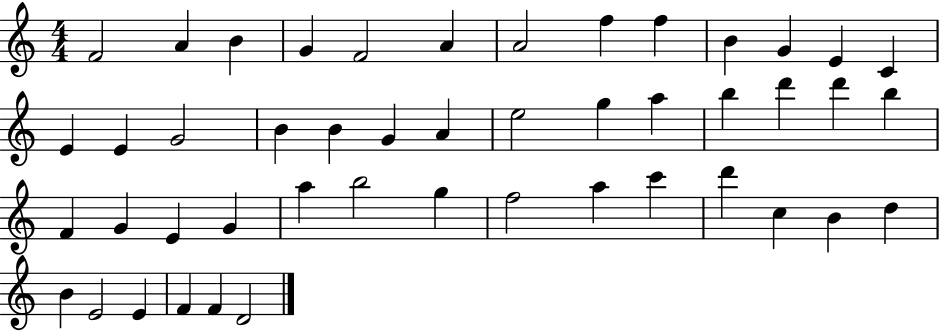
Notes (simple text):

F4/h A4/q B4/q G4/q F4/h A4/q A4/h F5/q F5/q B4/q G4/q E4/q C4/q E4/q E4/q G4/h B4/q B4/q G4/q A4/q E5/h G5/q A5/q B5/q D6/q D6/q B5/q F4/q G4/q E4/q G4/q A5/q B5/h G5/q F5/h A5/q C6/q D6/q C5/q B4/q D5/q B4/q E4/h E4/q F4/q F4/q D4/h